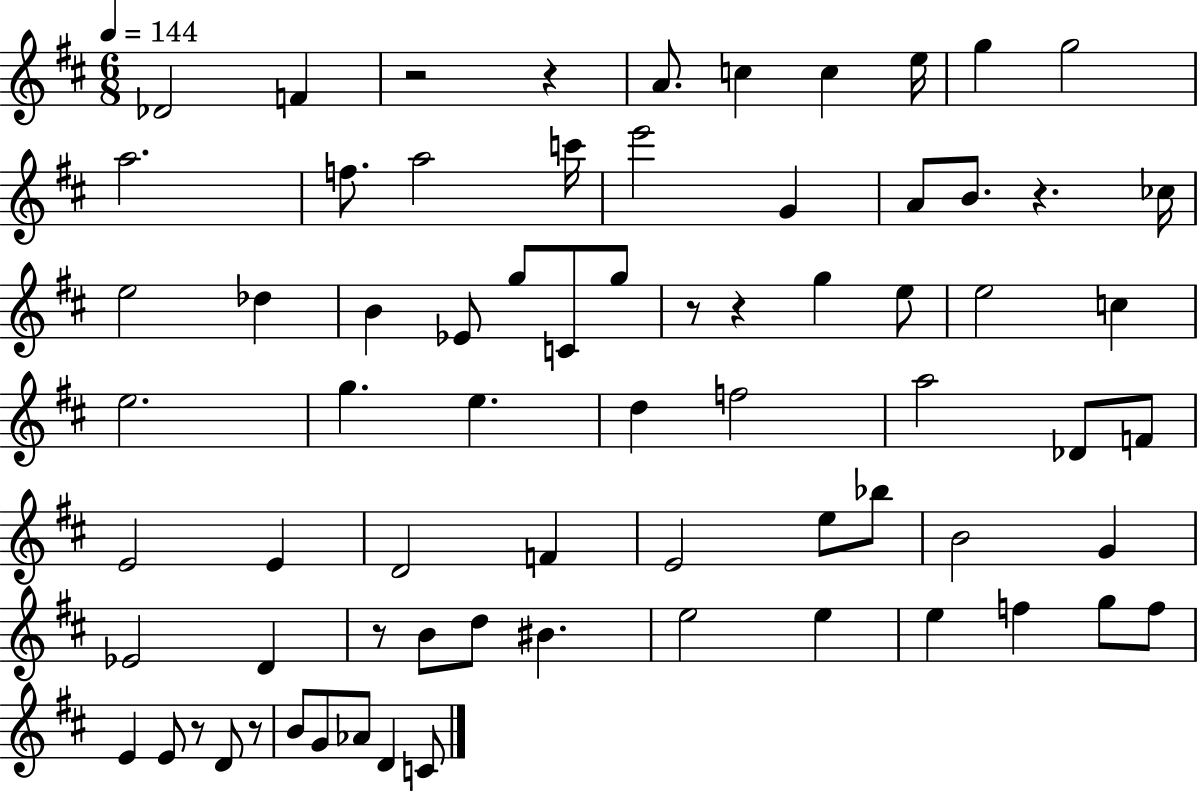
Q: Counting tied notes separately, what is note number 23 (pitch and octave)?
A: C4